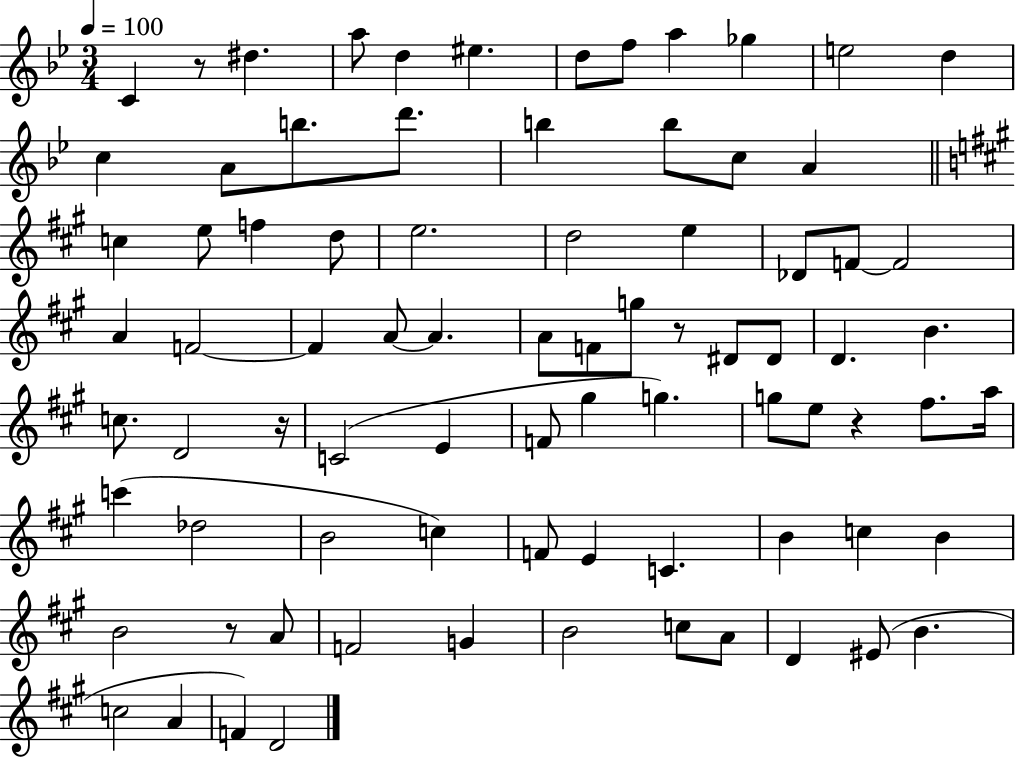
C4/q R/e D#5/q. A5/e D5/q E#5/q. D5/e F5/e A5/q Gb5/q E5/h D5/q C5/q A4/e B5/e. D6/e. B5/q B5/e C5/e A4/q C5/q E5/e F5/q D5/e E5/h. D5/h E5/q Db4/e F4/e F4/h A4/q F4/h F4/q A4/e A4/q. A4/e F4/e G5/e R/e D#4/e D#4/e D4/q. B4/q. C5/e. D4/h R/s C4/h E4/q F4/e G#5/q G5/q. G5/e E5/e R/q F#5/e. A5/s C6/q Db5/h B4/h C5/q F4/e E4/q C4/q. B4/q C5/q B4/q B4/h R/e A4/e F4/h G4/q B4/h C5/e A4/e D4/q E#4/e B4/q. C5/h A4/q F4/q D4/h